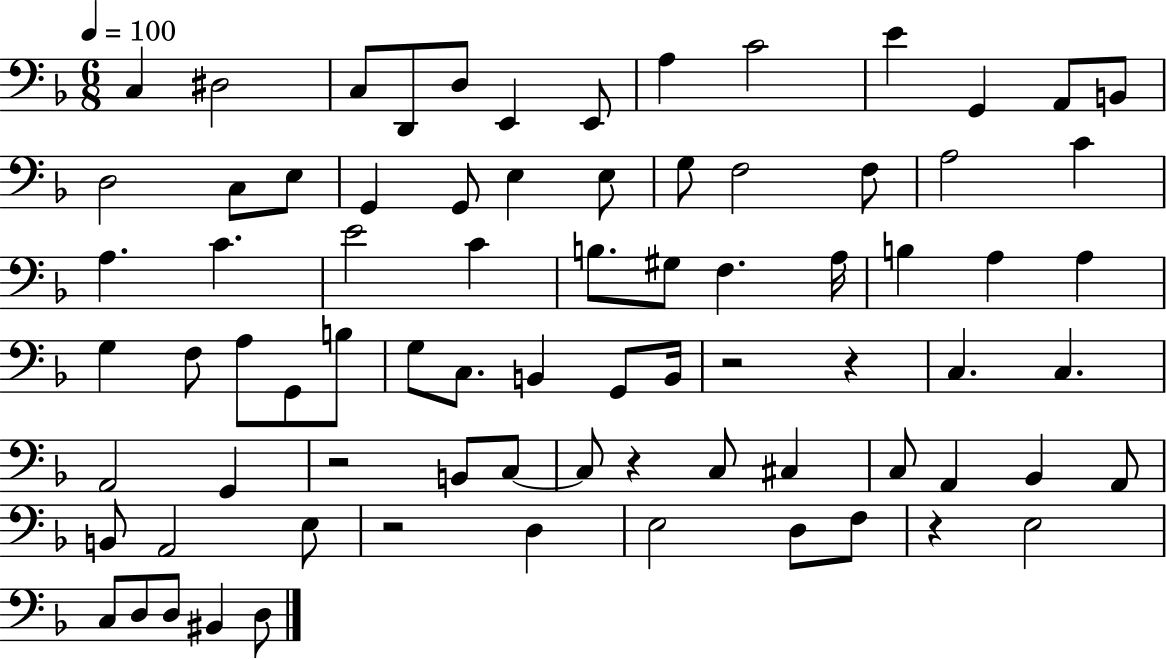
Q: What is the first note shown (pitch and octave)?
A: C3